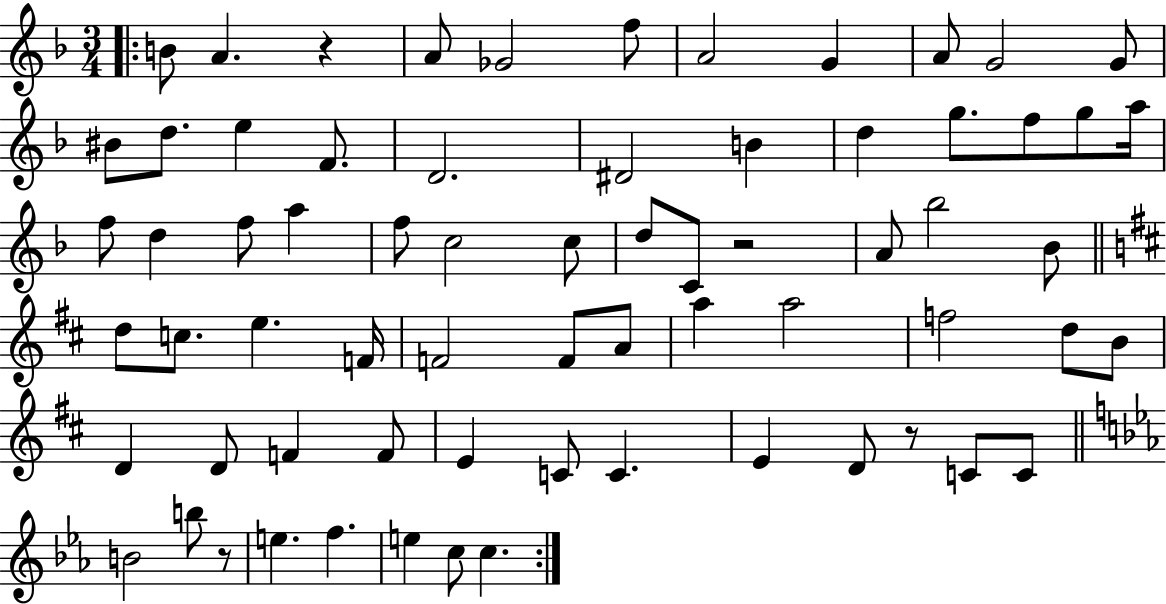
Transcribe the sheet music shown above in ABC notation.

X:1
T:
M:3/4
L:1/8
K:F
|: =B A3 z2 | A _G4 f | A4 G2 | A G4 G |
^B d3/2 e2 F3/2 | D6 | ^D4 =B2 | d2 g3/2 f g a/2 |
f d2 f a2 | f c4 c | d C z4 | A b4 B ||
K:D
d =c3/2 e3 =F/2 | =F4 =F A | a2 a4 | =f4 d B |
D2 D =F2 =F | E2 =C =C3 | E2 D z =C =C ||
K:Eb
=B4 =b z | =e3 f3 | =e2 c c3 :|